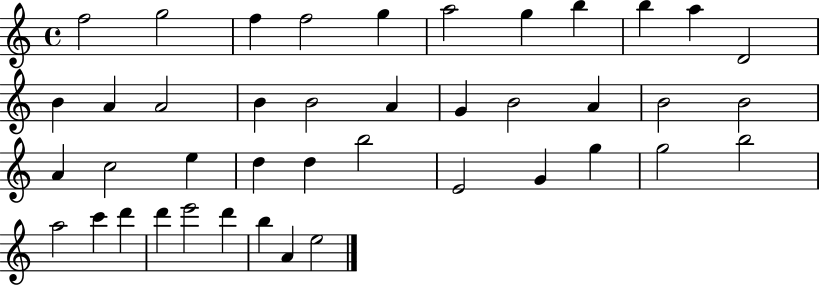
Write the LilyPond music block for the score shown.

{
  \clef treble
  \time 4/4
  \defaultTimeSignature
  \key c \major
  f''2 g''2 | f''4 f''2 g''4 | a''2 g''4 b''4 | b''4 a''4 d'2 | \break b'4 a'4 a'2 | b'4 b'2 a'4 | g'4 b'2 a'4 | b'2 b'2 | \break a'4 c''2 e''4 | d''4 d''4 b''2 | e'2 g'4 g''4 | g''2 b''2 | \break a''2 c'''4 d'''4 | d'''4 e'''2 d'''4 | b''4 a'4 e''2 | \bar "|."
}